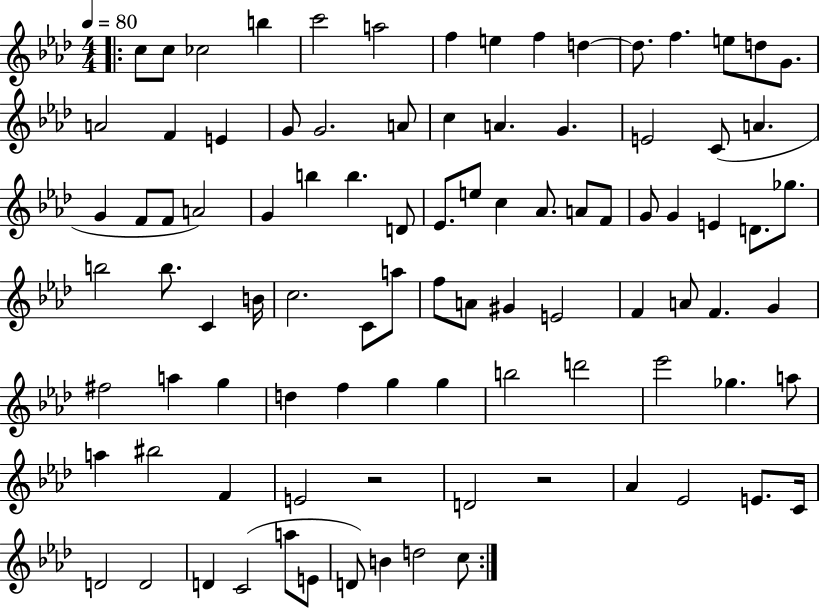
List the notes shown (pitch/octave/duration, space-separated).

C5/e C5/e Cb5/h B5/q C6/h A5/h F5/q E5/q F5/q D5/q D5/e. F5/q. E5/e D5/e G4/e. A4/h F4/q E4/q G4/e G4/h. A4/e C5/q A4/q. G4/q. E4/h C4/e A4/q. G4/q F4/e F4/e A4/h G4/q B5/q B5/q. D4/e Eb4/e. E5/e C5/q Ab4/e. A4/e F4/e G4/e G4/q E4/q D4/e. Gb5/e. B5/h B5/e. C4/q B4/s C5/h. C4/e A5/e F5/e A4/e G#4/q E4/h F4/q A4/e F4/q. G4/q F#5/h A5/q G5/q D5/q F5/q G5/q G5/q B5/h D6/h Eb6/h Gb5/q. A5/e A5/q B#5/h F4/q E4/h R/h D4/h R/h Ab4/q Eb4/h E4/e. C4/s D4/h D4/h D4/q C4/h A5/e E4/e D4/e B4/q D5/h C5/e